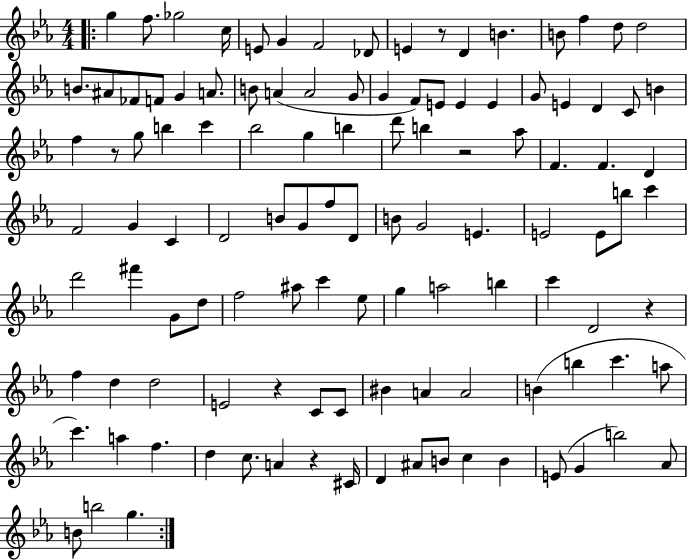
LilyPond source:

{
  \clef treble
  \numericTimeSignature
  \time 4/4
  \key ees \major
  \repeat volta 2 { \bar ".|:" g''4 f''8. ges''2 c''16 | e'8 g'4 f'2 des'8 | e'4 r8 d'4 b'4. | b'8 f''4 d''8 d''2 | \break b'8. ais'8 fes'8 f'8 g'4 a'8. | b'8 a'4( a'2 g'8 | g'4 f'8) e'8 e'4 e'4 | g'8 e'4 d'4 c'8 b'4 | \break f''4 r8 g''8 b''4 c'''4 | bes''2 g''4 b''4 | d'''8 b''4 r2 aes''8 | f'4. f'4. d'4 | \break f'2 g'4 c'4 | d'2 b'8 g'8 f''8 d'8 | b'8 g'2 e'4. | e'2 e'8 b''8 c'''4 | \break d'''2 fis'''4 g'8 d''8 | f''2 ais''8 c'''4 ees''8 | g''4 a''2 b''4 | c'''4 d'2 r4 | \break f''4 d''4 d''2 | e'2 r4 c'8 c'8 | bis'4 a'4 a'2 | b'4( b''4 c'''4. a''8 | \break c'''4.) a''4 f''4. | d''4 c''8. a'4 r4 cis'16 | d'4 ais'8 b'8 c''4 b'4 | e'8( g'4 b''2) aes'8 | \break b'8 b''2 g''4. | }
}